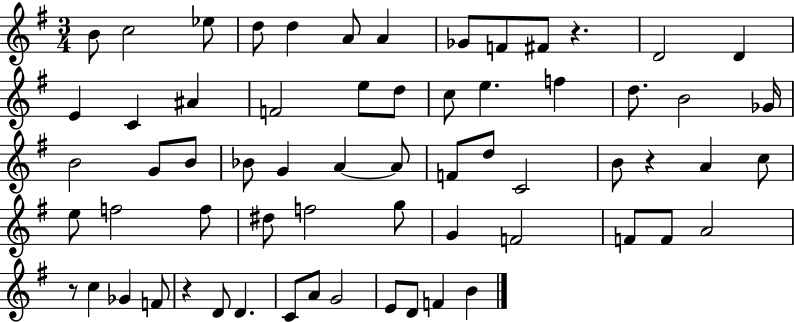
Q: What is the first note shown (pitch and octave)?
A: B4